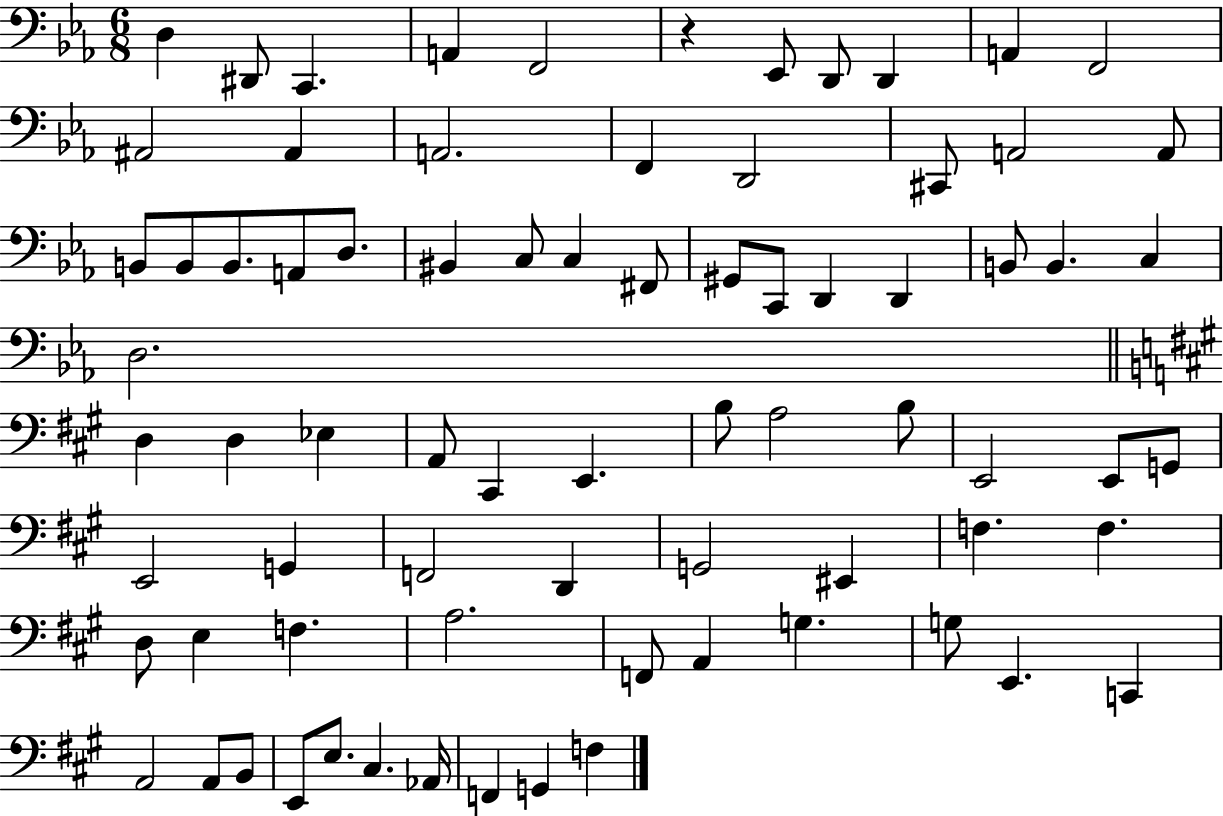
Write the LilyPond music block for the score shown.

{
  \clef bass
  \numericTimeSignature
  \time 6/8
  \key ees \major
  d4 dis,8 c,4. | a,4 f,2 | r4 ees,8 d,8 d,4 | a,4 f,2 | \break ais,2 ais,4 | a,2. | f,4 d,2 | cis,8 a,2 a,8 | \break b,8 b,8 b,8. a,8 d8. | bis,4 c8 c4 fis,8 | gis,8 c,8 d,4 d,4 | b,8 b,4. c4 | \break d2. | \bar "||" \break \key a \major d4 d4 ees4 | a,8 cis,4 e,4. | b8 a2 b8 | e,2 e,8 g,8 | \break e,2 g,4 | f,2 d,4 | g,2 eis,4 | f4. f4. | \break d8 e4 f4. | a2. | f,8 a,4 g4. | g8 e,4. c,4 | \break a,2 a,8 b,8 | e,8 e8. cis4. aes,16 | f,4 g,4 f4 | \bar "|."
}